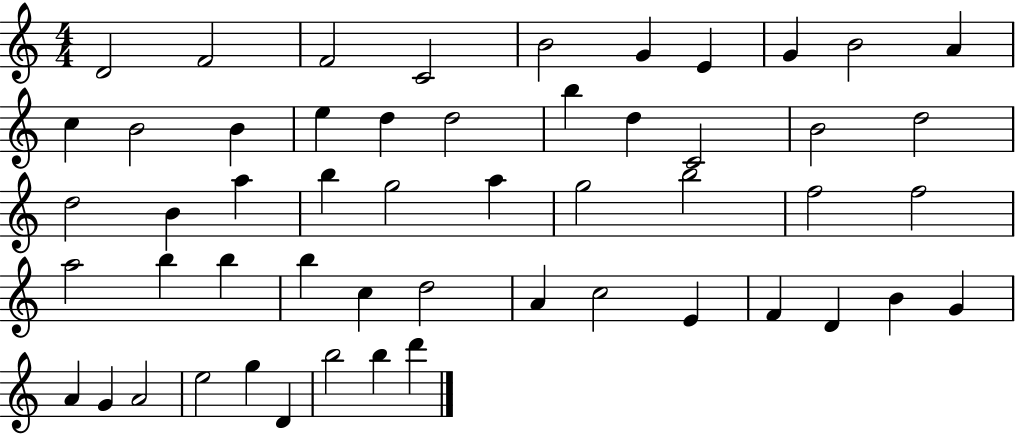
D4/h F4/h F4/h C4/h B4/h G4/q E4/q G4/q B4/h A4/q C5/q B4/h B4/q E5/q D5/q D5/h B5/q D5/q C4/h B4/h D5/h D5/h B4/q A5/q B5/q G5/h A5/q G5/h B5/h F5/h F5/h A5/h B5/q B5/q B5/q C5/q D5/h A4/q C5/h E4/q F4/q D4/q B4/q G4/q A4/q G4/q A4/h E5/h G5/q D4/q B5/h B5/q D6/q